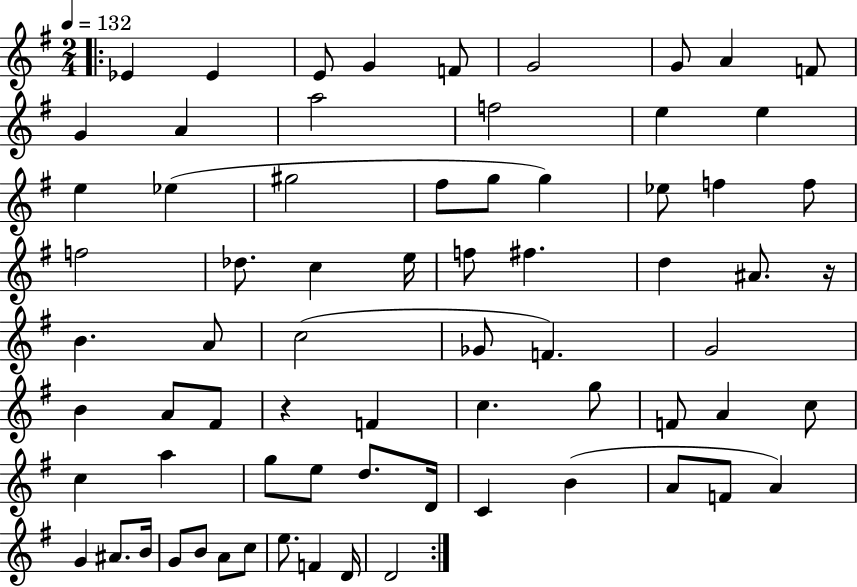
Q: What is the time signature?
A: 2/4